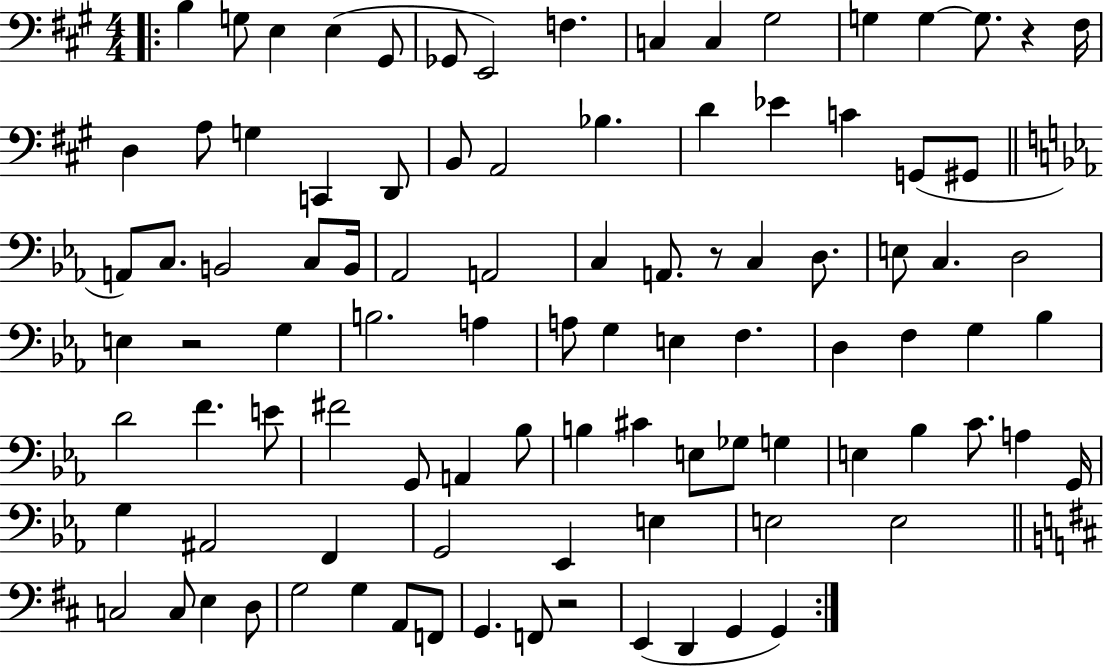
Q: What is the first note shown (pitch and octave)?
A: B3